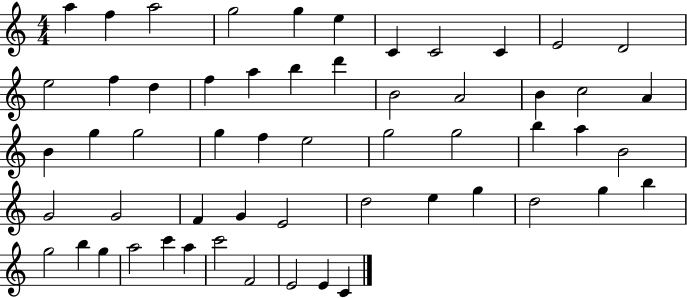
X:1
T:
M:4/4
L:1/8
K:C
a2 f2 a4 | g4 g2 e2 | C2 C4 C2 | E4 D4 |
e4 f2 d2 | f2 a2 b2 d'2 | B4 A4 | B2 c4 A2 |
B2 g2 g4 | g2 f2 e4 | g4 g4 | b2 a2 B4 |
G4 G4 | F2 G2 E4 | d4 e2 g2 | d4 g2 b2 |
g4 b2 g2 | a4 c'2 a2 | c'4 F4 | E4 E2 C2 |]